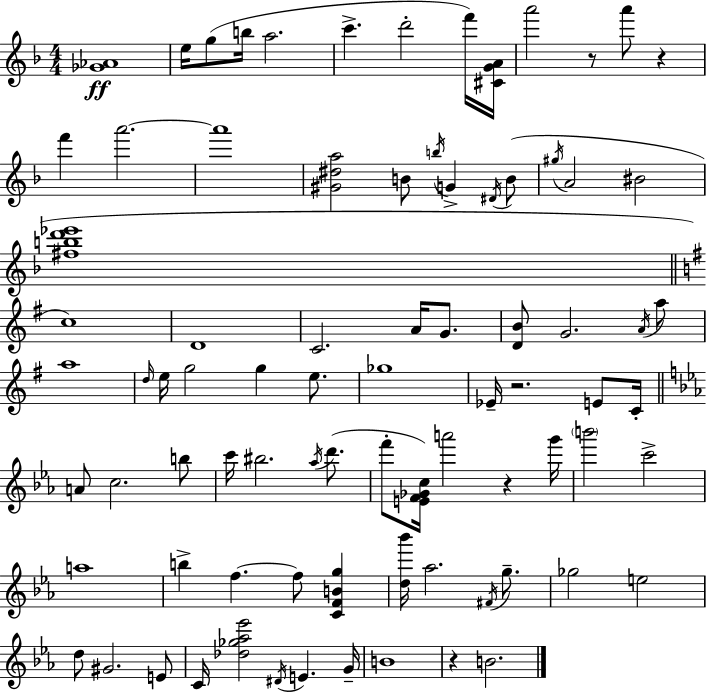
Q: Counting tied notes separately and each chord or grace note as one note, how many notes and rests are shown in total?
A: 82